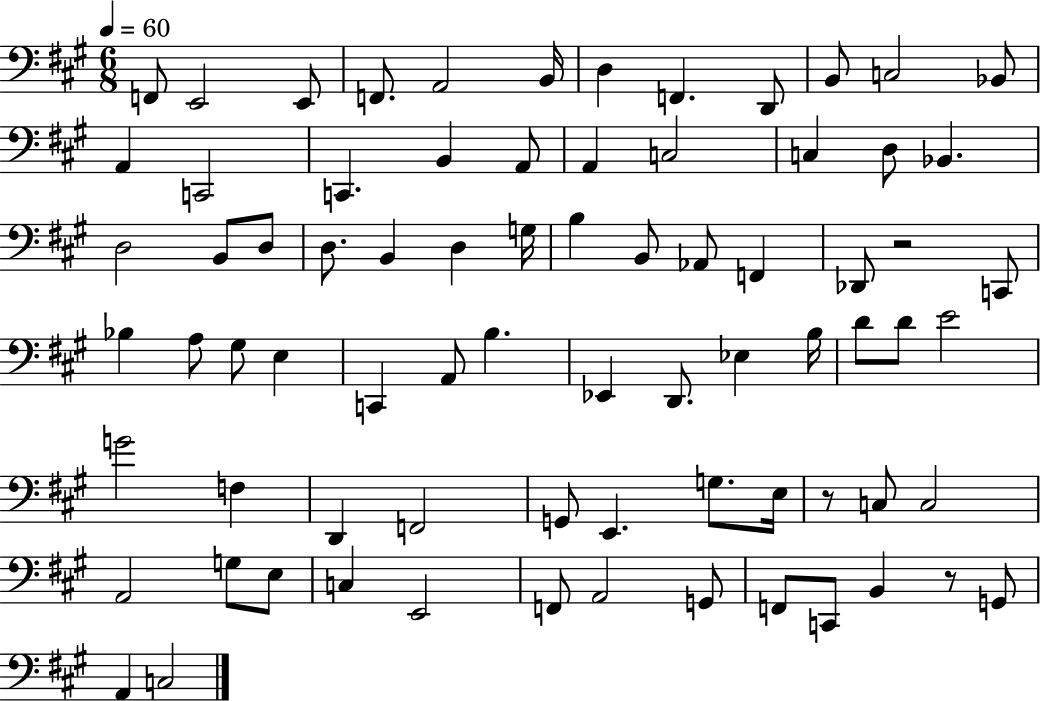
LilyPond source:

{
  \clef bass
  \numericTimeSignature
  \time 6/8
  \key a \major
  \tempo 4 = 60
  f,8 e,2 e,8 | f,8. a,2 b,16 | d4 f,4. d,8 | b,8 c2 bes,8 | \break a,4 c,2 | c,4. b,4 a,8 | a,4 c2 | c4 d8 bes,4. | \break d2 b,8 d8 | d8. b,4 d4 g16 | b4 b,8 aes,8 f,4 | des,8 r2 c,8 | \break bes4 a8 gis8 e4 | c,4 a,8 b4. | ees,4 d,8. ees4 b16 | d'8 d'8 e'2 | \break g'2 f4 | d,4 f,2 | g,8 e,4. g8. e16 | r8 c8 c2 | \break a,2 g8 e8 | c4 e,2 | f,8 a,2 g,8 | f,8 c,8 b,4 r8 g,8 | \break a,4 c2 | \bar "|."
}